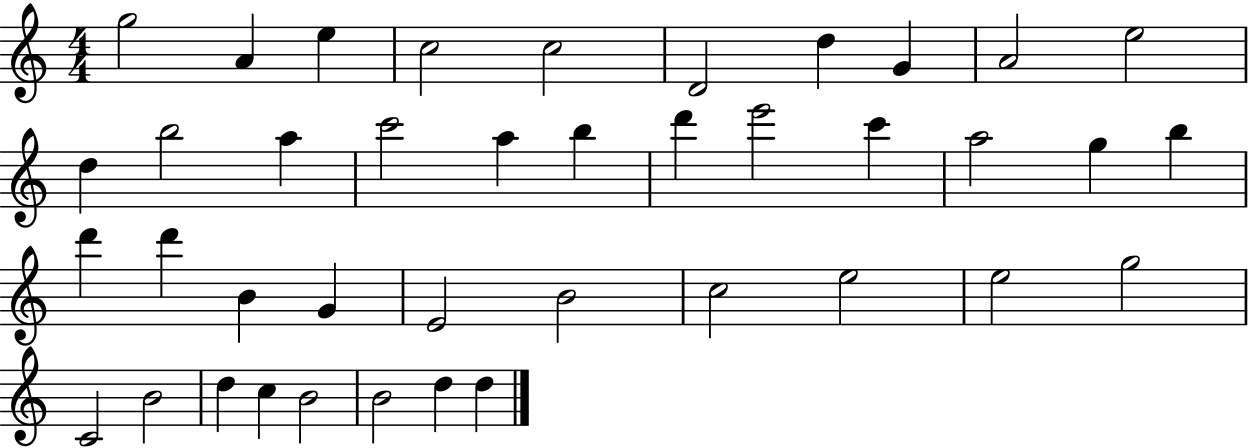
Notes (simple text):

G5/h A4/q E5/q C5/h C5/h D4/h D5/q G4/q A4/h E5/h D5/q B5/h A5/q C6/h A5/q B5/q D6/q E6/h C6/q A5/h G5/q B5/q D6/q D6/q B4/q G4/q E4/h B4/h C5/h E5/h E5/h G5/h C4/h B4/h D5/q C5/q B4/h B4/h D5/q D5/q